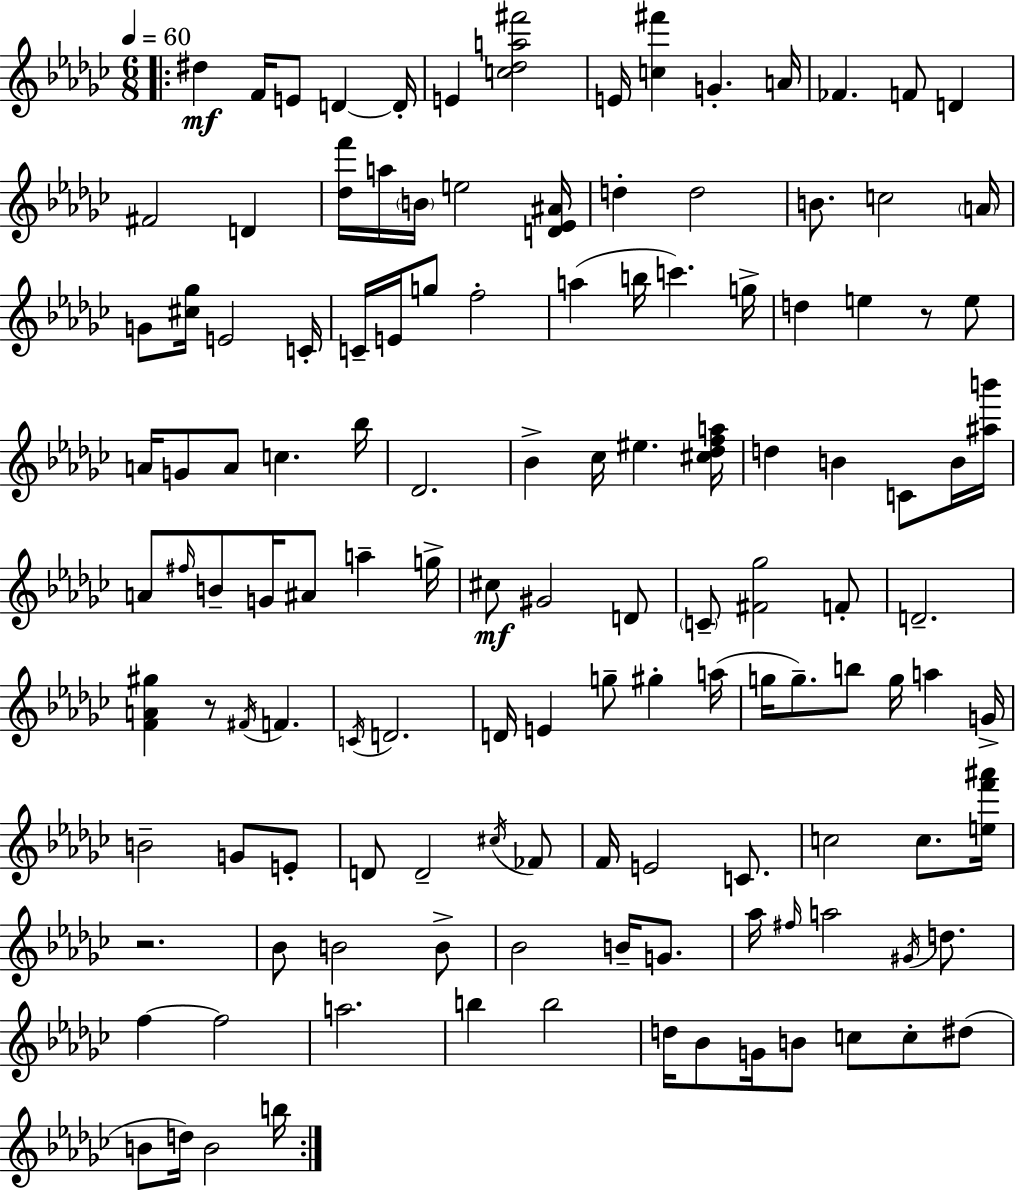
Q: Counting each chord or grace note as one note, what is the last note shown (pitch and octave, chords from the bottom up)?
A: B5